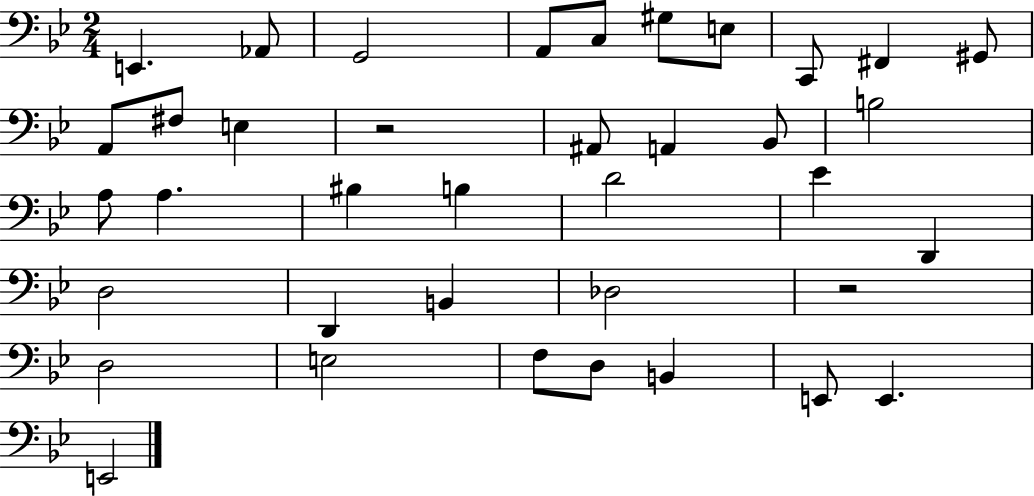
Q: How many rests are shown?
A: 2